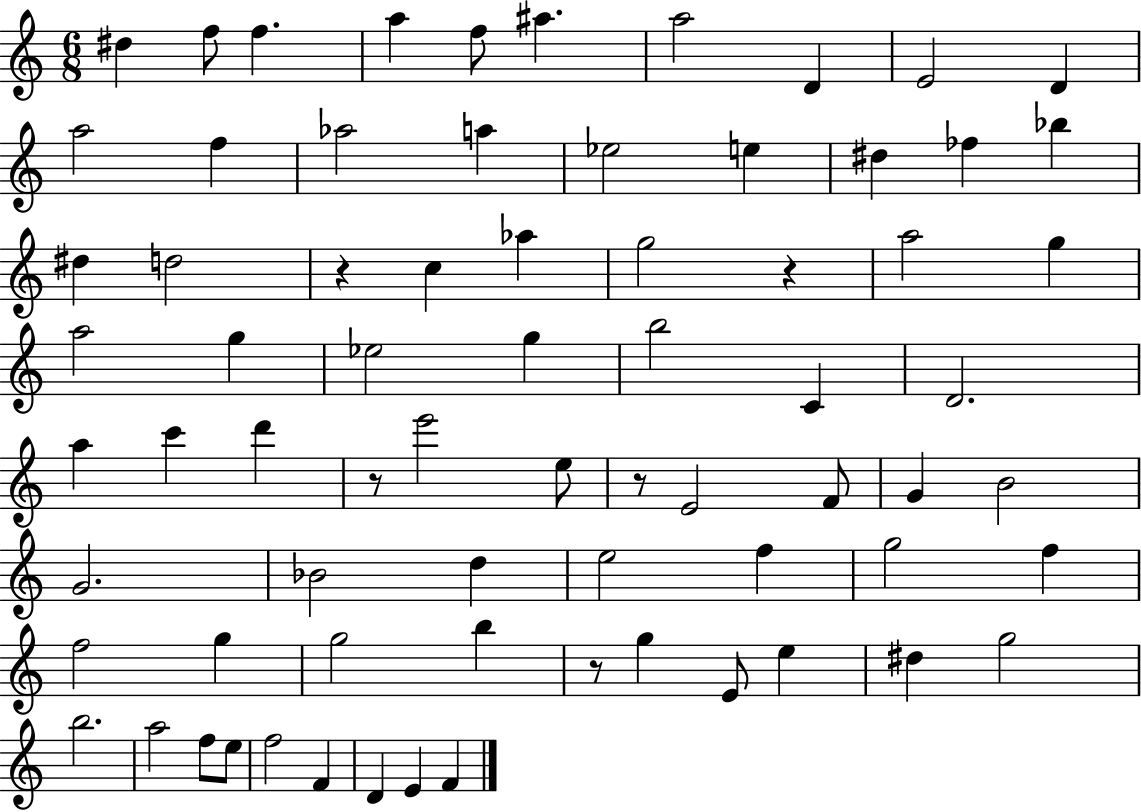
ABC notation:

X:1
T:
M:6/8
L:1/8
K:C
^d2 f f3 | a2 f ^a3 | a4 D2 | E4 D2 |
a4 f2 | _a4 =a2 | _e4 =e2 | ^d2 _f2 _b2 |
^d2 =d4 | z2 c2 _a2 | g4 z2 | a4 g2 |
a4 g2 | _e4 g2 | b4 C2 | D6 |
a2 c'2 d'2 | z e'4 e | z E4 F | G2 B4 |
G6 | _B4 d2 | e4 f2 | g4 f2 |
f4 g2 | g4 b2 | z g2 E e2 | ^d2 g4 |
b6 | a4 f e | f4 F2 | D2 E2 F2 |]